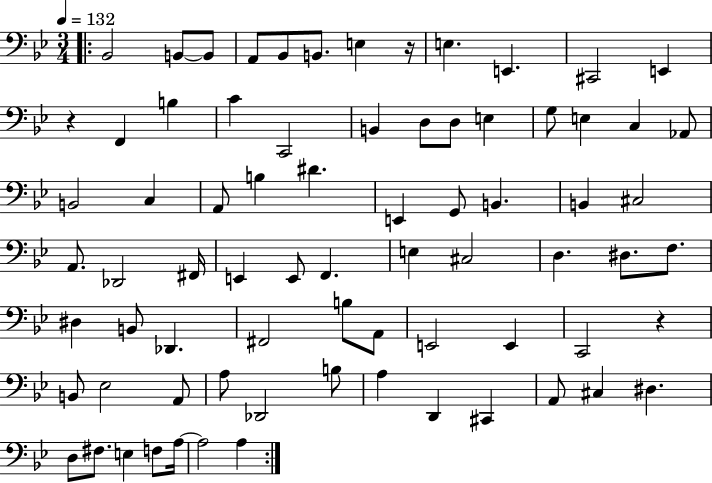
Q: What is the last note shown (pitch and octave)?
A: A3